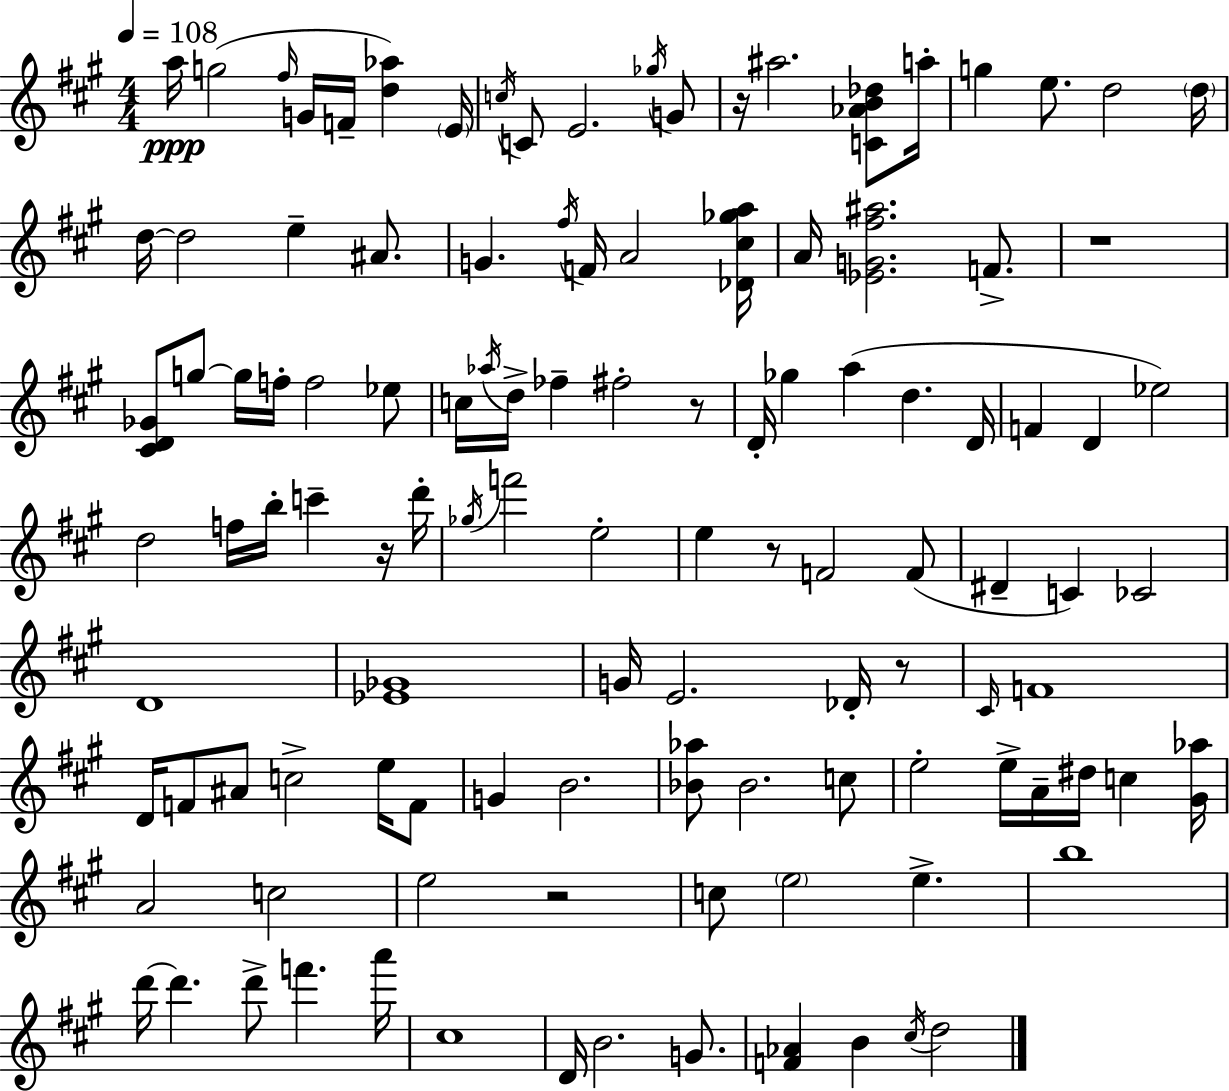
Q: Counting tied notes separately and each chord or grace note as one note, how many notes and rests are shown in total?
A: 115